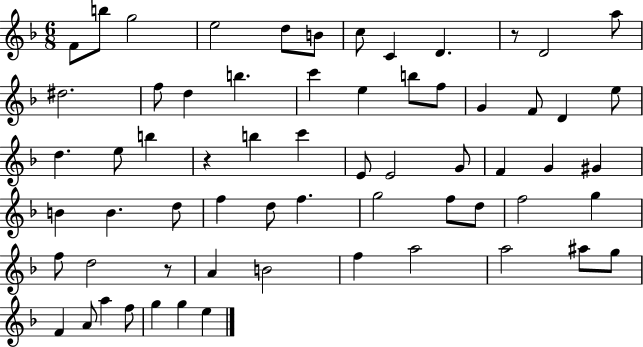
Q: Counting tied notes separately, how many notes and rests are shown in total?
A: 64